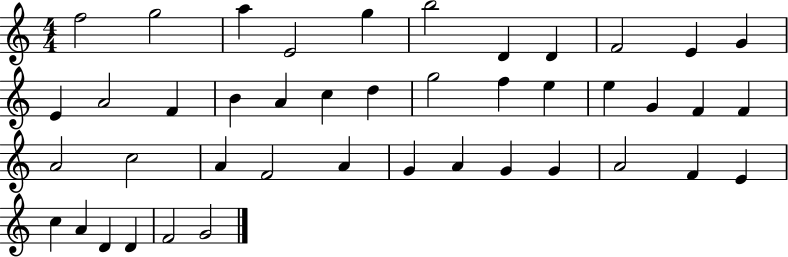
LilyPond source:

{
  \clef treble
  \numericTimeSignature
  \time 4/4
  \key c \major
  f''2 g''2 | a''4 e'2 g''4 | b''2 d'4 d'4 | f'2 e'4 g'4 | \break e'4 a'2 f'4 | b'4 a'4 c''4 d''4 | g''2 f''4 e''4 | e''4 g'4 f'4 f'4 | \break a'2 c''2 | a'4 f'2 a'4 | g'4 a'4 g'4 g'4 | a'2 f'4 e'4 | \break c''4 a'4 d'4 d'4 | f'2 g'2 | \bar "|."
}